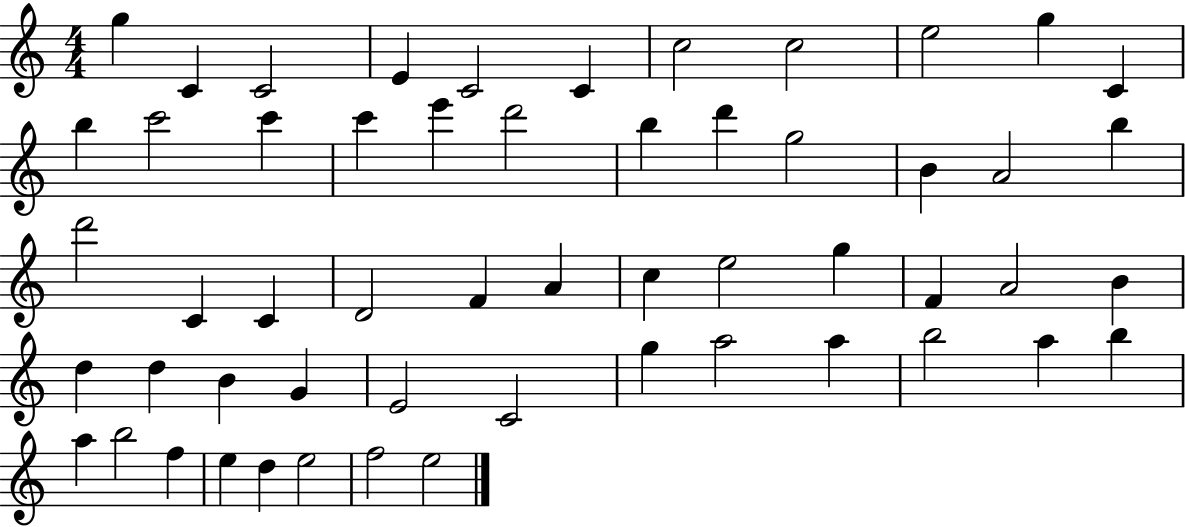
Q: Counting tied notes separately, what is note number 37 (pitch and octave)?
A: D5